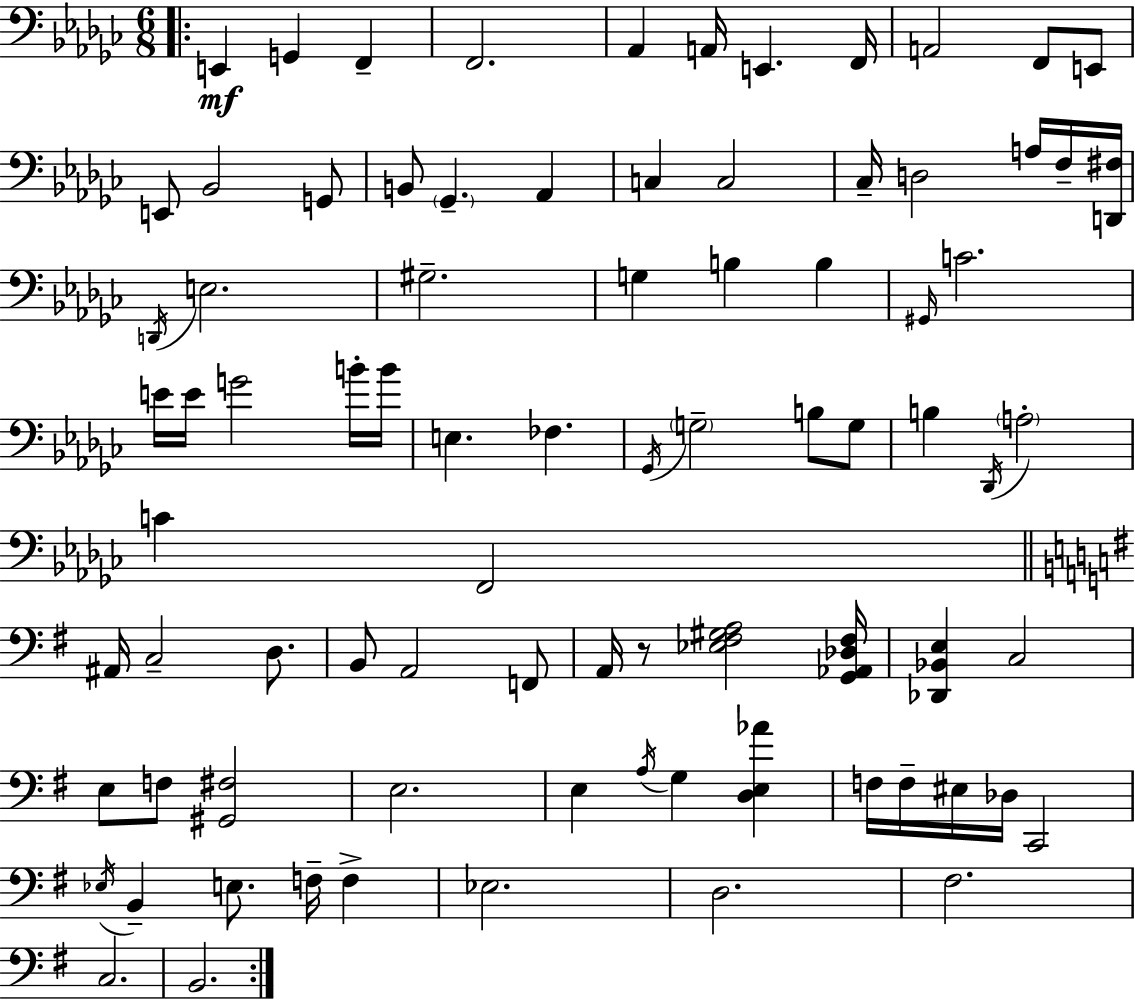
X:1
T:
M:6/8
L:1/8
K:Ebm clef=bass
|: !mf!=E,,2 =G,,2 !tenuto!F,,2 | F,,6 | A,,2 =A,,/2 =E,,3 F,,/2 | =A,,4 F,, =E,, |
=E,, B,,4 =G,, | =B,, !tenuto!G,,3 A,,2 | =C,2 =C,4 | !tenuto!C,/2 =D,4 =A,/2 !tenuto!F,/2 [=D,,^F,]/2 |
{/=D,,/2} =E,6 | !tenuto!^G,6 | =G,2 =B,2 =B,2 | {^G,,/2} =C6 |
=E/2 =E/2 =G4 .=B/2 =B/2 | =E,3 _F,3 | {/G,,/2} !tenuto!=G,4 =B, =G, | =B,2 {/D,,/2} .=A,4 |
=C2 F,,4 ||
K:G clef=bass
^A,,/2 !tenuto!C,4 D,3/2 | B,, A,,4 =F,, | A,,/2 z [_E,F,^G,A,]4 [=G,,_A,,_D,F,]/2 | [_D,,_B,,E,]2 C,4 |
E, =F, [^G,,^F,]4 | E,6 | E,2 {/A,/2} G,2 [D,E,_A]2 | =F,/2 !tenuto!=F,/2 ^E,/2 _D,/2 C,,4 |
{/_E,/2} !tenuto!B,,2 =E,3/2 !tenuto!=F,/2 !accent!=F,2 | _E,6 | D,6 | F,6 |
C,6 | B,,6 :|